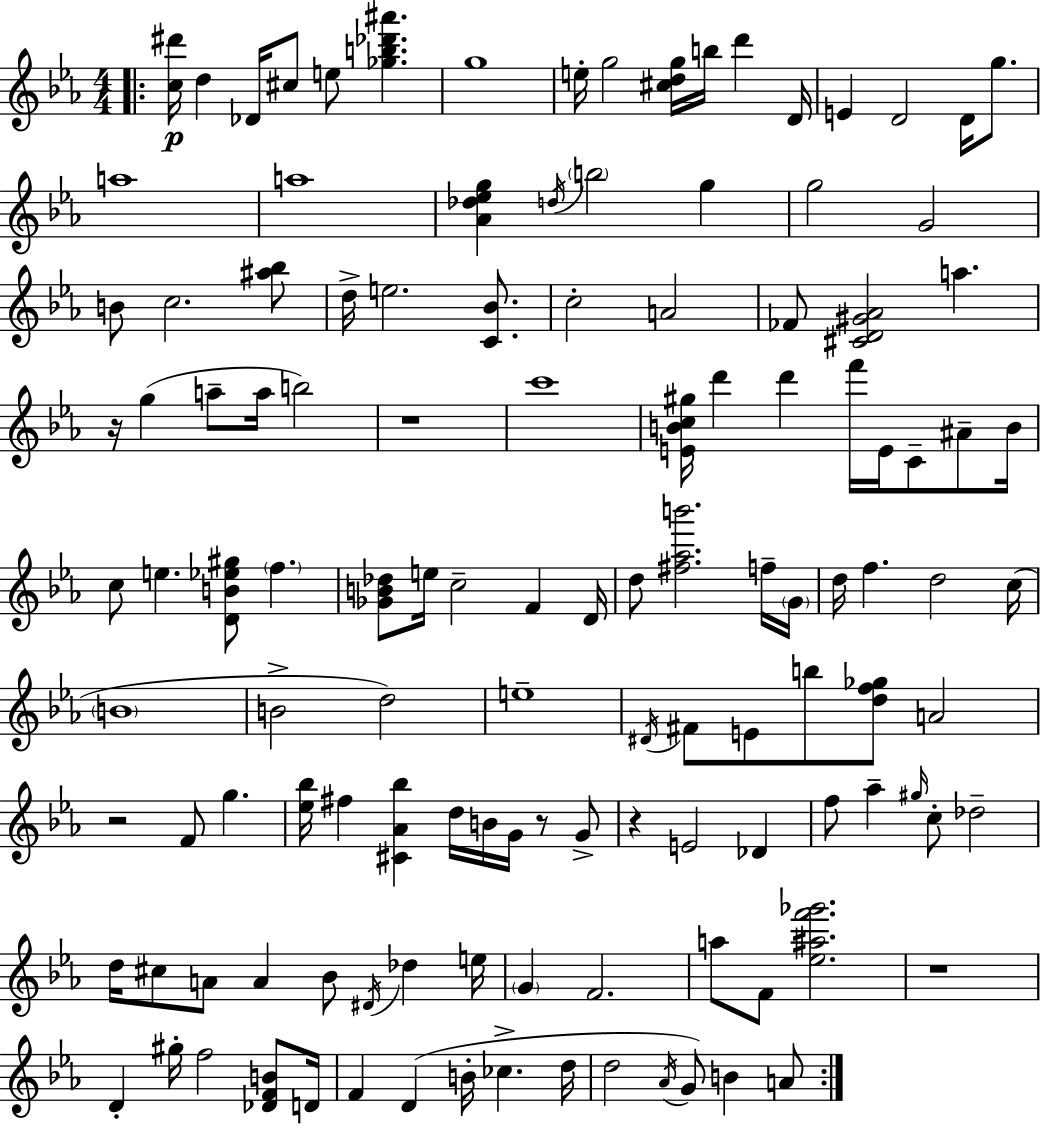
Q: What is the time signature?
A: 4/4